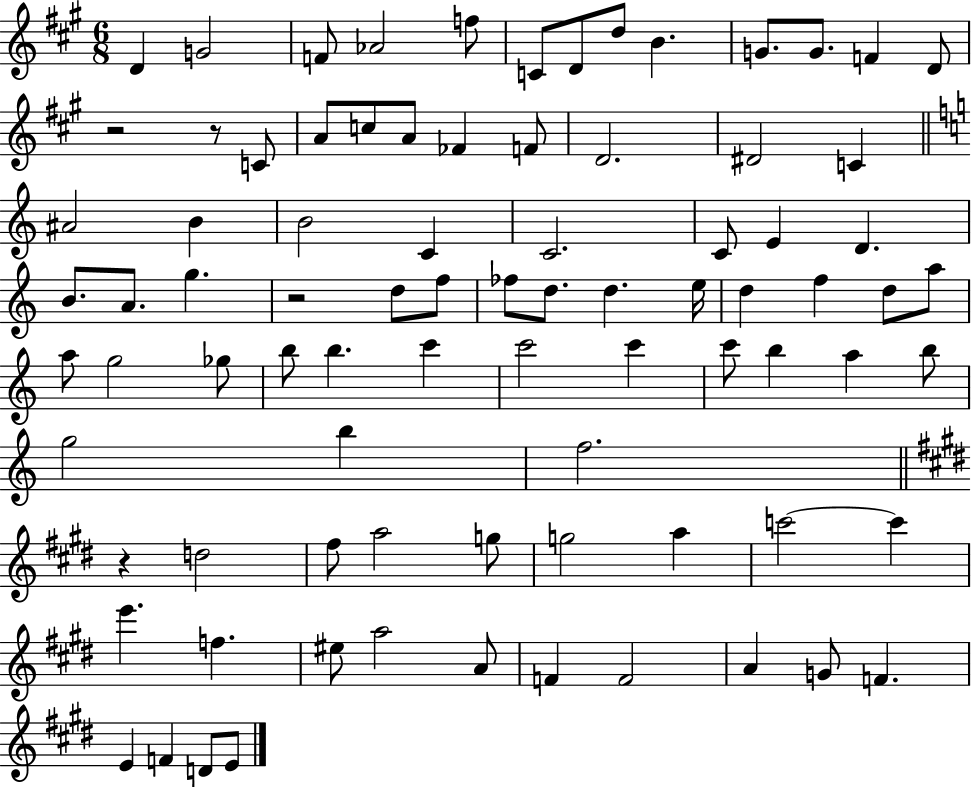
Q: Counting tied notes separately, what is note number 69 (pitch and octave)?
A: E#5